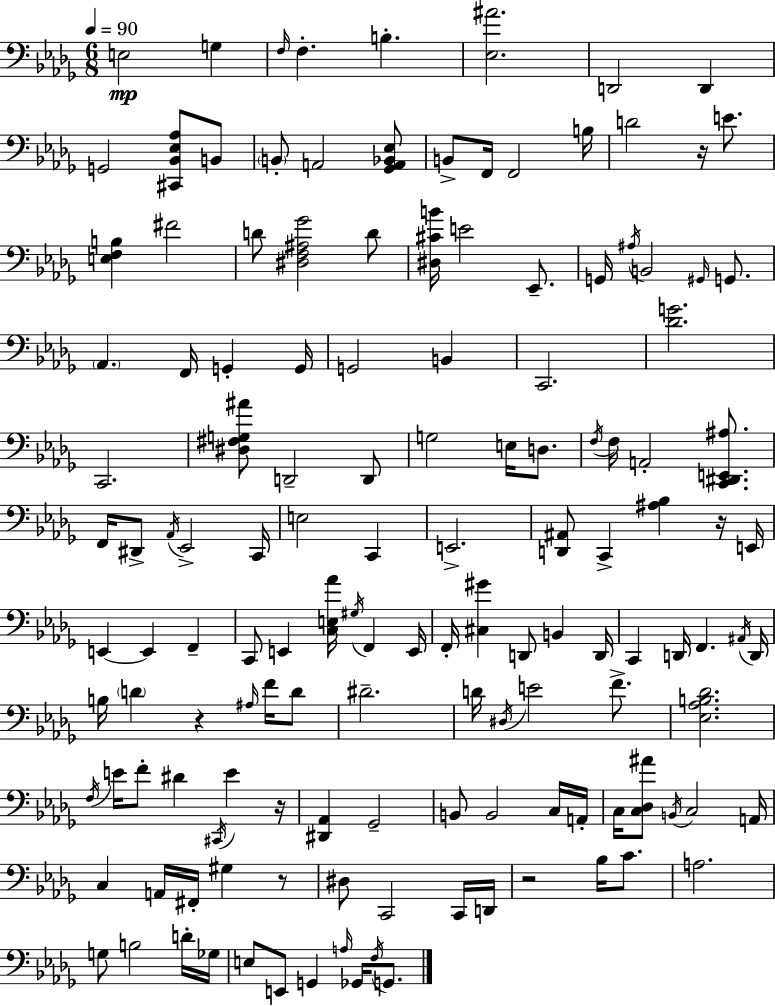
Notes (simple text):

E3/h G3/q {F3/s} F3/q. B3/q. [Eb3,A#4]/h. D2/h D2/q G2/h [C#2,Bb2,Eb3,Ab3]/e B2/e B2/e A2/h [Gb2,A2,Bb2,Eb3]/e B2/e F2/s F2/h B3/s D4/h R/s E4/e. [E3,F3,B3]/q F#4/h D4/e [D#3,F3,A#3,Gb4]/h D4/e [D#3,C#4,B4]/s E4/h Eb2/e. G2/s {A#3/s} B2/h {G#2/s} G2/e. Ab2/q. F2/s G2/q G2/s G2/h B2/q C2/h. [Db4,G4]/h. C2/h. [D#3,F#3,G3,A#4]/e D2/h D2/e G3/h E3/s D3/e. {F3/s} F3/s A2/h [C2,D#2,E2,A#3]/e. F2/s D#2/e {Ab2/s} Eb2/h C2/s E3/h C2/q E2/h. [D2,A#2]/e C2/q [A#3,Bb3]/q R/s E2/s E2/q E2/q F2/q C2/e E2/q [C3,E3,Ab4]/s {G#3/s} F2/q E2/s F2/s [C#3,G#4]/q D2/e B2/q D2/s C2/q D2/s F2/q. {A#2/s} D2/s B3/s D4/q R/q {A#3/s} F4/s D4/e D#4/h. D4/s {D#3/s} E4/h F4/e. [Eb3,Ab3,B3,Db4]/h. {F3/s} E4/s F4/e D#4/q {C#2/s} E4/q R/s [D#2,Ab2]/q Gb2/h B2/e B2/h C3/s A2/s C3/s [C3,Db3,A#4]/e {B2/s} C3/h A2/s C3/q A2/s F#2/s G#3/q R/e D#3/e C2/h C2/s D2/s R/h Bb3/s C4/e. A3/h. G3/e B3/h D4/s Gb3/s E3/e E2/e G2/q {A3/s} Gb2/s {F3/s} G2/e.